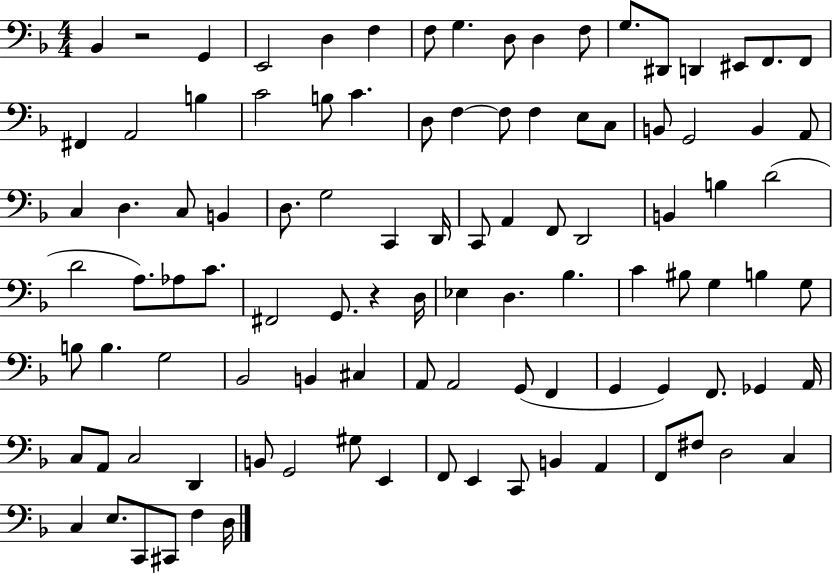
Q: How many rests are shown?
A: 2